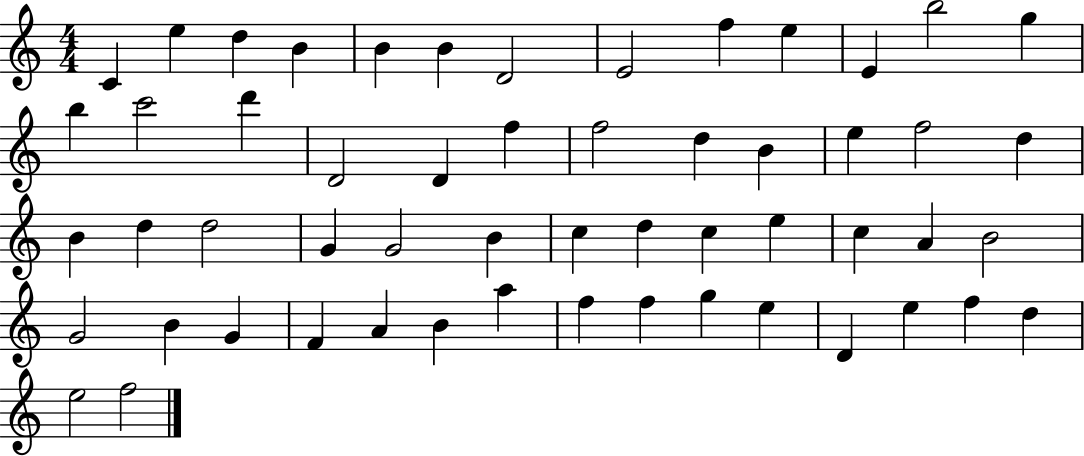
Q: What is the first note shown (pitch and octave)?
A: C4